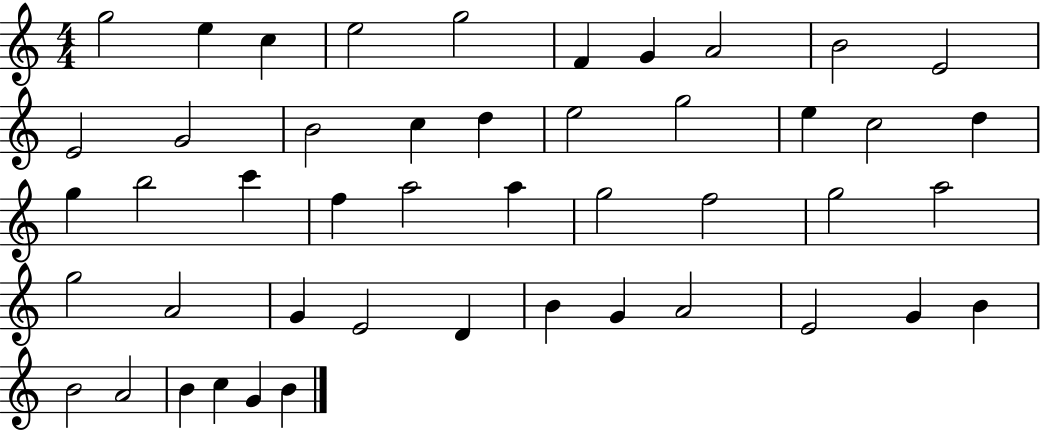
X:1
T:
M:4/4
L:1/8
K:C
g4 e2 c2 | e4 g4 | F2 G2 A4 | B4 E4 |
E4 G4 | B4 c2 d2 | e4 g4 | e2 c4 d2 |
g2 b4 c'2 | f2 a4 a2 | g4 f4 | g4 a4 |
g4 A4 | G2 E4 D2 | B2 G2 A4 | E4 G2 B2 |
B4 A4 | B2 c2 G2 B2 |]